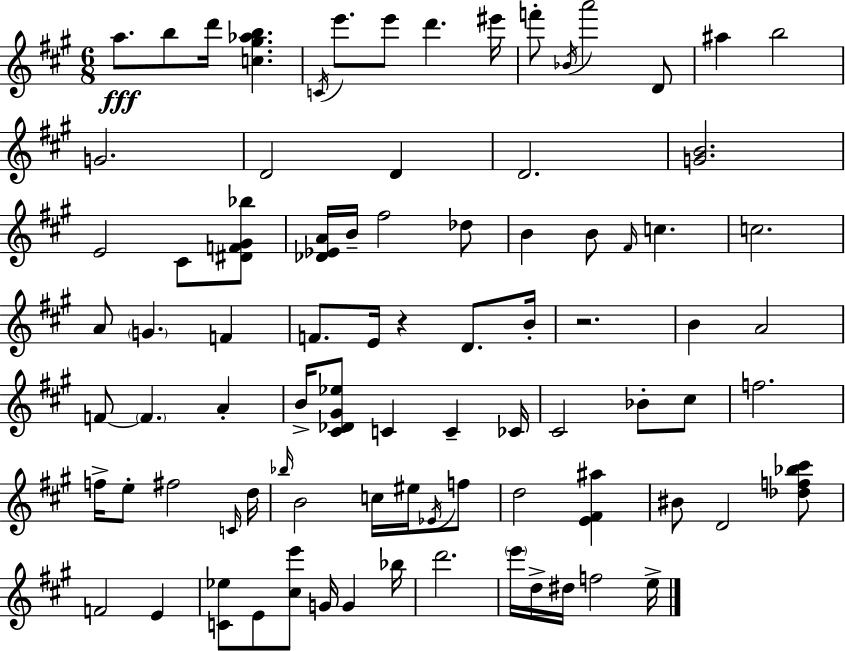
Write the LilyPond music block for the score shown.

{
  \clef treble
  \numericTimeSignature
  \time 6/8
  \key a \major
  a''8.\fff b''8 d'''16 <c'' gis'' aes'' b''>4. | \acciaccatura { c'16 } e'''8. e'''8 d'''4. eis'''16 | f'''8-. \acciaccatura { bes'16 } a'''2 d'8 | ais''4 b''2 | \break g'2. | d'2 d'4 | d'2. | <g' b'>2. | \break e'2 cis'8 <dis' f' gis' bes''>8 | <des' ees' a'>16 b'16-- fis''2 des''8 | b'4 b'8 \grace { fis'16 } c''4. | c''2. | \break a'8 \parenthesize g'4. f'4 | f'8. e'16 r4 d'8. b'16-. | r2. | b'4 a'2 | \break f'8~ \parenthesize f'4. a'4-. | b'16-> <cis' des' gis' ees''>8 c'4 c'4-- ces'16 | cis'2 bes'8-. cis''8 | f''2. | \break f''16-> e''8-. fis''2 \grace { c'16 } d''16 | \grace { bes''16 } b'2 c''16 eis''16 \acciaccatura { ees'16 } f''8 | d''2 <e' fis' ais''>4 | bis'8 d'2 <des'' f'' bes'' cis'''>8 | \break f'2 e'4 | <c' ees''>8 e'8 <cis'' e'''>8 g'16 g'4 bes''16 | d'''2. | \parenthesize e'''16 d''16-> dis''16 f''2 e''16-> | \break \bar "|."
}